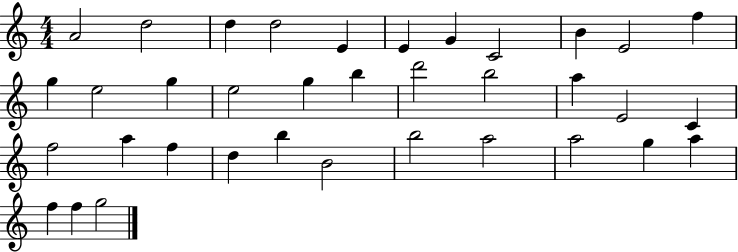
X:1
T:
M:4/4
L:1/8
K:C
A4 d4 | d2 d4 E2 | E2 G2 C4 | B2 E4 f2 |
g2 e4 g2 | e4 g2 b2 | d'4 b4 | a2 E4 C2 |
f4 a2 f2 | d2 b2 B4 | b4 a4 | a4 g2 a2 |
f2 f2 g4 |]